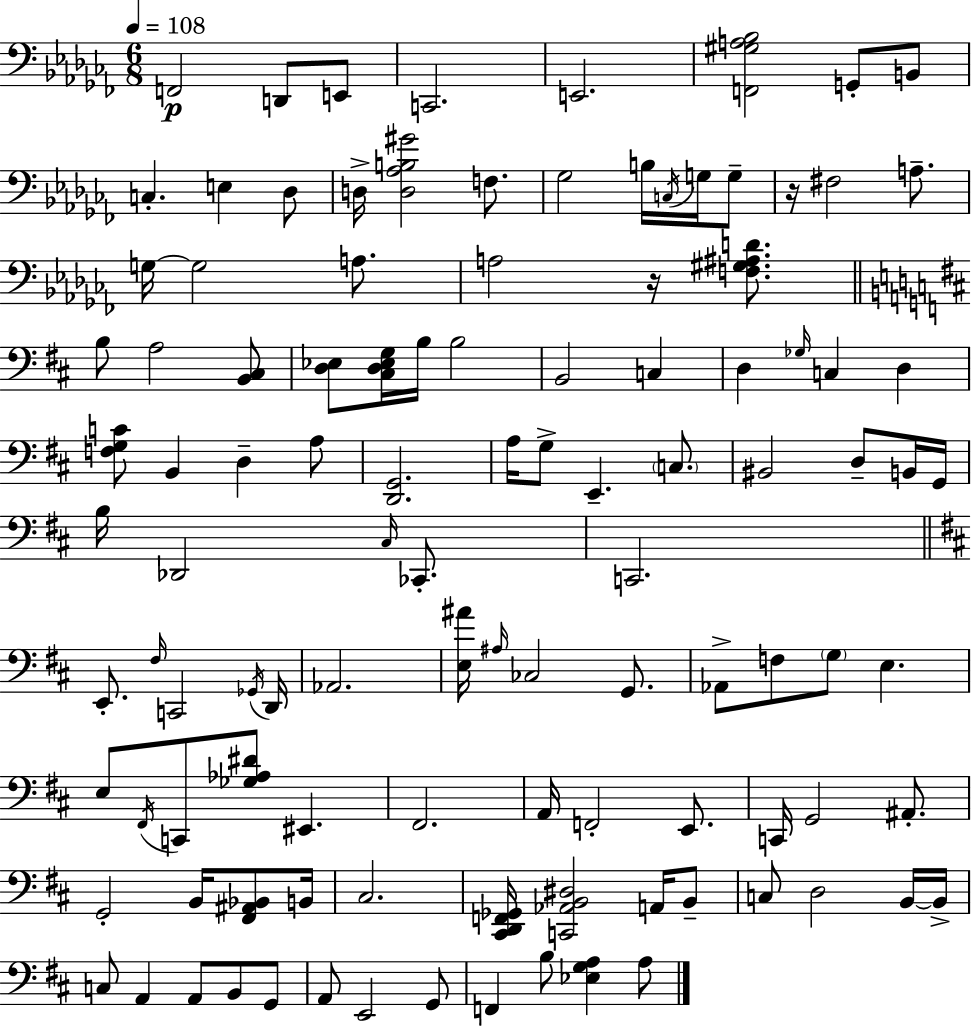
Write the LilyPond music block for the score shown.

{
  \clef bass
  \numericTimeSignature
  \time 6/8
  \key aes \minor
  \tempo 4 = 108
  f,2\p d,8 e,8 | c,2. | e,2. | <f, gis a bes>2 g,8-. b,8 | \break c4.-. e4 des8 | d16-> <d aes b gis'>2 f8. | ges2 b16 \acciaccatura { c16 } g16 g8-- | r16 fis2 a8.-- | \break g16~ g2 a8. | a2 r16 <f gis ais d'>8. | \bar "||" \break \key d \major b8 a2 <b, cis>8 | <d ees>8 <cis d ees g>16 b16 b2 | b,2 c4 | d4 \grace { ges16 } c4 d4 | \break <f g c'>8 b,4 d4-- a8 | <d, g,>2. | a16 g8-> e,4.-- \parenthesize c8. | bis,2 d8-- b,16 g,16 | \break b16 des,2 \grace { cis16 } ces,8.-. | c,2. | \bar "||" \break \key b \minor e,8.-. \grace { fis16 } c,2 \acciaccatura { ges,16 } d,16 | aes,2. | <e ais'>16 \grace { ais16 } ces2 g,8. | aes,8-> f8 \parenthesize g8 e4. | \break e8 \acciaccatura { fis,16 } c,8 <ges aes dis'>8 eis,4. | fis,2. | a,16 f,2-. e,8. | c,16 g,2 ais,8.-. | \break g,2-. b,16 <fis, ais, bes,>8 b,16 | cis2. | <cis, d, f, ges,>16 <c, aes, b, dis>2 a,16 b,8-- | c8 d2 b,16~ b,16-> | \break c8 a,4 a,8 b,8 g,8 | a,8 e,2 g,8 | f,4 b8 <ees g a>4 a8 | \bar "|."
}